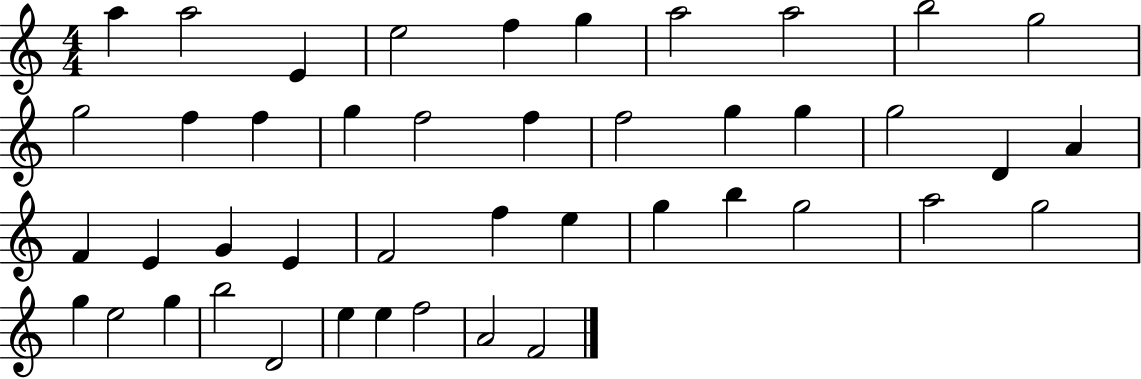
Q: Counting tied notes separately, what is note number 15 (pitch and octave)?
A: F5